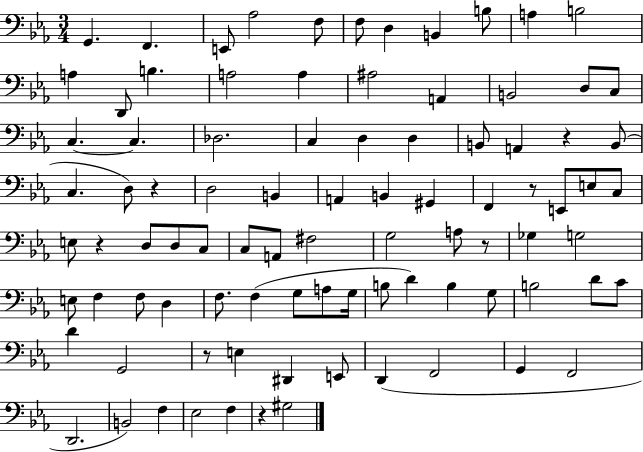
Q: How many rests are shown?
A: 7